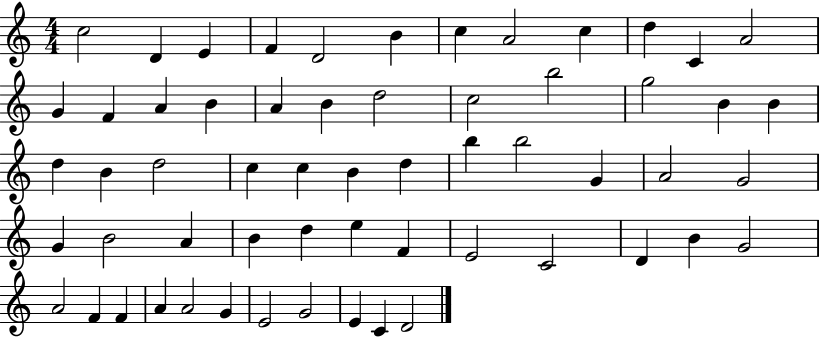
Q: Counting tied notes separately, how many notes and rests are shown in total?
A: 59